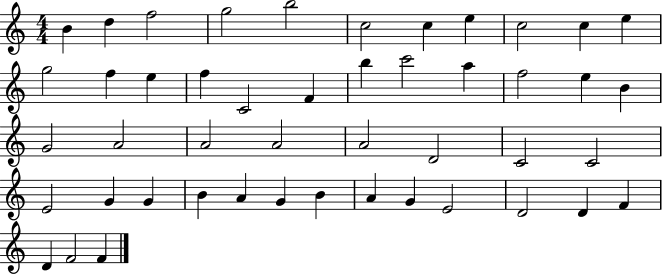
{
  \clef treble
  \numericTimeSignature
  \time 4/4
  \key c \major
  b'4 d''4 f''2 | g''2 b''2 | c''2 c''4 e''4 | c''2 c''4 e''4 | \break g''2 f''4 e''4 | f''4 c'2 f'4 | b''4 c'''2 a''4 | f''2 e''4 b'4 | \break g'2 a'2 | a'2 a'2 | a'2 d'2 | c'2 c'2 | \break e'2 g'4 g'4 | b'4 a'4 g'4 b'4 | a'4 g'4 e'2 | d'2 d'4 f'4 | \break d'4 f'2 f'4 | \bar "|."
}